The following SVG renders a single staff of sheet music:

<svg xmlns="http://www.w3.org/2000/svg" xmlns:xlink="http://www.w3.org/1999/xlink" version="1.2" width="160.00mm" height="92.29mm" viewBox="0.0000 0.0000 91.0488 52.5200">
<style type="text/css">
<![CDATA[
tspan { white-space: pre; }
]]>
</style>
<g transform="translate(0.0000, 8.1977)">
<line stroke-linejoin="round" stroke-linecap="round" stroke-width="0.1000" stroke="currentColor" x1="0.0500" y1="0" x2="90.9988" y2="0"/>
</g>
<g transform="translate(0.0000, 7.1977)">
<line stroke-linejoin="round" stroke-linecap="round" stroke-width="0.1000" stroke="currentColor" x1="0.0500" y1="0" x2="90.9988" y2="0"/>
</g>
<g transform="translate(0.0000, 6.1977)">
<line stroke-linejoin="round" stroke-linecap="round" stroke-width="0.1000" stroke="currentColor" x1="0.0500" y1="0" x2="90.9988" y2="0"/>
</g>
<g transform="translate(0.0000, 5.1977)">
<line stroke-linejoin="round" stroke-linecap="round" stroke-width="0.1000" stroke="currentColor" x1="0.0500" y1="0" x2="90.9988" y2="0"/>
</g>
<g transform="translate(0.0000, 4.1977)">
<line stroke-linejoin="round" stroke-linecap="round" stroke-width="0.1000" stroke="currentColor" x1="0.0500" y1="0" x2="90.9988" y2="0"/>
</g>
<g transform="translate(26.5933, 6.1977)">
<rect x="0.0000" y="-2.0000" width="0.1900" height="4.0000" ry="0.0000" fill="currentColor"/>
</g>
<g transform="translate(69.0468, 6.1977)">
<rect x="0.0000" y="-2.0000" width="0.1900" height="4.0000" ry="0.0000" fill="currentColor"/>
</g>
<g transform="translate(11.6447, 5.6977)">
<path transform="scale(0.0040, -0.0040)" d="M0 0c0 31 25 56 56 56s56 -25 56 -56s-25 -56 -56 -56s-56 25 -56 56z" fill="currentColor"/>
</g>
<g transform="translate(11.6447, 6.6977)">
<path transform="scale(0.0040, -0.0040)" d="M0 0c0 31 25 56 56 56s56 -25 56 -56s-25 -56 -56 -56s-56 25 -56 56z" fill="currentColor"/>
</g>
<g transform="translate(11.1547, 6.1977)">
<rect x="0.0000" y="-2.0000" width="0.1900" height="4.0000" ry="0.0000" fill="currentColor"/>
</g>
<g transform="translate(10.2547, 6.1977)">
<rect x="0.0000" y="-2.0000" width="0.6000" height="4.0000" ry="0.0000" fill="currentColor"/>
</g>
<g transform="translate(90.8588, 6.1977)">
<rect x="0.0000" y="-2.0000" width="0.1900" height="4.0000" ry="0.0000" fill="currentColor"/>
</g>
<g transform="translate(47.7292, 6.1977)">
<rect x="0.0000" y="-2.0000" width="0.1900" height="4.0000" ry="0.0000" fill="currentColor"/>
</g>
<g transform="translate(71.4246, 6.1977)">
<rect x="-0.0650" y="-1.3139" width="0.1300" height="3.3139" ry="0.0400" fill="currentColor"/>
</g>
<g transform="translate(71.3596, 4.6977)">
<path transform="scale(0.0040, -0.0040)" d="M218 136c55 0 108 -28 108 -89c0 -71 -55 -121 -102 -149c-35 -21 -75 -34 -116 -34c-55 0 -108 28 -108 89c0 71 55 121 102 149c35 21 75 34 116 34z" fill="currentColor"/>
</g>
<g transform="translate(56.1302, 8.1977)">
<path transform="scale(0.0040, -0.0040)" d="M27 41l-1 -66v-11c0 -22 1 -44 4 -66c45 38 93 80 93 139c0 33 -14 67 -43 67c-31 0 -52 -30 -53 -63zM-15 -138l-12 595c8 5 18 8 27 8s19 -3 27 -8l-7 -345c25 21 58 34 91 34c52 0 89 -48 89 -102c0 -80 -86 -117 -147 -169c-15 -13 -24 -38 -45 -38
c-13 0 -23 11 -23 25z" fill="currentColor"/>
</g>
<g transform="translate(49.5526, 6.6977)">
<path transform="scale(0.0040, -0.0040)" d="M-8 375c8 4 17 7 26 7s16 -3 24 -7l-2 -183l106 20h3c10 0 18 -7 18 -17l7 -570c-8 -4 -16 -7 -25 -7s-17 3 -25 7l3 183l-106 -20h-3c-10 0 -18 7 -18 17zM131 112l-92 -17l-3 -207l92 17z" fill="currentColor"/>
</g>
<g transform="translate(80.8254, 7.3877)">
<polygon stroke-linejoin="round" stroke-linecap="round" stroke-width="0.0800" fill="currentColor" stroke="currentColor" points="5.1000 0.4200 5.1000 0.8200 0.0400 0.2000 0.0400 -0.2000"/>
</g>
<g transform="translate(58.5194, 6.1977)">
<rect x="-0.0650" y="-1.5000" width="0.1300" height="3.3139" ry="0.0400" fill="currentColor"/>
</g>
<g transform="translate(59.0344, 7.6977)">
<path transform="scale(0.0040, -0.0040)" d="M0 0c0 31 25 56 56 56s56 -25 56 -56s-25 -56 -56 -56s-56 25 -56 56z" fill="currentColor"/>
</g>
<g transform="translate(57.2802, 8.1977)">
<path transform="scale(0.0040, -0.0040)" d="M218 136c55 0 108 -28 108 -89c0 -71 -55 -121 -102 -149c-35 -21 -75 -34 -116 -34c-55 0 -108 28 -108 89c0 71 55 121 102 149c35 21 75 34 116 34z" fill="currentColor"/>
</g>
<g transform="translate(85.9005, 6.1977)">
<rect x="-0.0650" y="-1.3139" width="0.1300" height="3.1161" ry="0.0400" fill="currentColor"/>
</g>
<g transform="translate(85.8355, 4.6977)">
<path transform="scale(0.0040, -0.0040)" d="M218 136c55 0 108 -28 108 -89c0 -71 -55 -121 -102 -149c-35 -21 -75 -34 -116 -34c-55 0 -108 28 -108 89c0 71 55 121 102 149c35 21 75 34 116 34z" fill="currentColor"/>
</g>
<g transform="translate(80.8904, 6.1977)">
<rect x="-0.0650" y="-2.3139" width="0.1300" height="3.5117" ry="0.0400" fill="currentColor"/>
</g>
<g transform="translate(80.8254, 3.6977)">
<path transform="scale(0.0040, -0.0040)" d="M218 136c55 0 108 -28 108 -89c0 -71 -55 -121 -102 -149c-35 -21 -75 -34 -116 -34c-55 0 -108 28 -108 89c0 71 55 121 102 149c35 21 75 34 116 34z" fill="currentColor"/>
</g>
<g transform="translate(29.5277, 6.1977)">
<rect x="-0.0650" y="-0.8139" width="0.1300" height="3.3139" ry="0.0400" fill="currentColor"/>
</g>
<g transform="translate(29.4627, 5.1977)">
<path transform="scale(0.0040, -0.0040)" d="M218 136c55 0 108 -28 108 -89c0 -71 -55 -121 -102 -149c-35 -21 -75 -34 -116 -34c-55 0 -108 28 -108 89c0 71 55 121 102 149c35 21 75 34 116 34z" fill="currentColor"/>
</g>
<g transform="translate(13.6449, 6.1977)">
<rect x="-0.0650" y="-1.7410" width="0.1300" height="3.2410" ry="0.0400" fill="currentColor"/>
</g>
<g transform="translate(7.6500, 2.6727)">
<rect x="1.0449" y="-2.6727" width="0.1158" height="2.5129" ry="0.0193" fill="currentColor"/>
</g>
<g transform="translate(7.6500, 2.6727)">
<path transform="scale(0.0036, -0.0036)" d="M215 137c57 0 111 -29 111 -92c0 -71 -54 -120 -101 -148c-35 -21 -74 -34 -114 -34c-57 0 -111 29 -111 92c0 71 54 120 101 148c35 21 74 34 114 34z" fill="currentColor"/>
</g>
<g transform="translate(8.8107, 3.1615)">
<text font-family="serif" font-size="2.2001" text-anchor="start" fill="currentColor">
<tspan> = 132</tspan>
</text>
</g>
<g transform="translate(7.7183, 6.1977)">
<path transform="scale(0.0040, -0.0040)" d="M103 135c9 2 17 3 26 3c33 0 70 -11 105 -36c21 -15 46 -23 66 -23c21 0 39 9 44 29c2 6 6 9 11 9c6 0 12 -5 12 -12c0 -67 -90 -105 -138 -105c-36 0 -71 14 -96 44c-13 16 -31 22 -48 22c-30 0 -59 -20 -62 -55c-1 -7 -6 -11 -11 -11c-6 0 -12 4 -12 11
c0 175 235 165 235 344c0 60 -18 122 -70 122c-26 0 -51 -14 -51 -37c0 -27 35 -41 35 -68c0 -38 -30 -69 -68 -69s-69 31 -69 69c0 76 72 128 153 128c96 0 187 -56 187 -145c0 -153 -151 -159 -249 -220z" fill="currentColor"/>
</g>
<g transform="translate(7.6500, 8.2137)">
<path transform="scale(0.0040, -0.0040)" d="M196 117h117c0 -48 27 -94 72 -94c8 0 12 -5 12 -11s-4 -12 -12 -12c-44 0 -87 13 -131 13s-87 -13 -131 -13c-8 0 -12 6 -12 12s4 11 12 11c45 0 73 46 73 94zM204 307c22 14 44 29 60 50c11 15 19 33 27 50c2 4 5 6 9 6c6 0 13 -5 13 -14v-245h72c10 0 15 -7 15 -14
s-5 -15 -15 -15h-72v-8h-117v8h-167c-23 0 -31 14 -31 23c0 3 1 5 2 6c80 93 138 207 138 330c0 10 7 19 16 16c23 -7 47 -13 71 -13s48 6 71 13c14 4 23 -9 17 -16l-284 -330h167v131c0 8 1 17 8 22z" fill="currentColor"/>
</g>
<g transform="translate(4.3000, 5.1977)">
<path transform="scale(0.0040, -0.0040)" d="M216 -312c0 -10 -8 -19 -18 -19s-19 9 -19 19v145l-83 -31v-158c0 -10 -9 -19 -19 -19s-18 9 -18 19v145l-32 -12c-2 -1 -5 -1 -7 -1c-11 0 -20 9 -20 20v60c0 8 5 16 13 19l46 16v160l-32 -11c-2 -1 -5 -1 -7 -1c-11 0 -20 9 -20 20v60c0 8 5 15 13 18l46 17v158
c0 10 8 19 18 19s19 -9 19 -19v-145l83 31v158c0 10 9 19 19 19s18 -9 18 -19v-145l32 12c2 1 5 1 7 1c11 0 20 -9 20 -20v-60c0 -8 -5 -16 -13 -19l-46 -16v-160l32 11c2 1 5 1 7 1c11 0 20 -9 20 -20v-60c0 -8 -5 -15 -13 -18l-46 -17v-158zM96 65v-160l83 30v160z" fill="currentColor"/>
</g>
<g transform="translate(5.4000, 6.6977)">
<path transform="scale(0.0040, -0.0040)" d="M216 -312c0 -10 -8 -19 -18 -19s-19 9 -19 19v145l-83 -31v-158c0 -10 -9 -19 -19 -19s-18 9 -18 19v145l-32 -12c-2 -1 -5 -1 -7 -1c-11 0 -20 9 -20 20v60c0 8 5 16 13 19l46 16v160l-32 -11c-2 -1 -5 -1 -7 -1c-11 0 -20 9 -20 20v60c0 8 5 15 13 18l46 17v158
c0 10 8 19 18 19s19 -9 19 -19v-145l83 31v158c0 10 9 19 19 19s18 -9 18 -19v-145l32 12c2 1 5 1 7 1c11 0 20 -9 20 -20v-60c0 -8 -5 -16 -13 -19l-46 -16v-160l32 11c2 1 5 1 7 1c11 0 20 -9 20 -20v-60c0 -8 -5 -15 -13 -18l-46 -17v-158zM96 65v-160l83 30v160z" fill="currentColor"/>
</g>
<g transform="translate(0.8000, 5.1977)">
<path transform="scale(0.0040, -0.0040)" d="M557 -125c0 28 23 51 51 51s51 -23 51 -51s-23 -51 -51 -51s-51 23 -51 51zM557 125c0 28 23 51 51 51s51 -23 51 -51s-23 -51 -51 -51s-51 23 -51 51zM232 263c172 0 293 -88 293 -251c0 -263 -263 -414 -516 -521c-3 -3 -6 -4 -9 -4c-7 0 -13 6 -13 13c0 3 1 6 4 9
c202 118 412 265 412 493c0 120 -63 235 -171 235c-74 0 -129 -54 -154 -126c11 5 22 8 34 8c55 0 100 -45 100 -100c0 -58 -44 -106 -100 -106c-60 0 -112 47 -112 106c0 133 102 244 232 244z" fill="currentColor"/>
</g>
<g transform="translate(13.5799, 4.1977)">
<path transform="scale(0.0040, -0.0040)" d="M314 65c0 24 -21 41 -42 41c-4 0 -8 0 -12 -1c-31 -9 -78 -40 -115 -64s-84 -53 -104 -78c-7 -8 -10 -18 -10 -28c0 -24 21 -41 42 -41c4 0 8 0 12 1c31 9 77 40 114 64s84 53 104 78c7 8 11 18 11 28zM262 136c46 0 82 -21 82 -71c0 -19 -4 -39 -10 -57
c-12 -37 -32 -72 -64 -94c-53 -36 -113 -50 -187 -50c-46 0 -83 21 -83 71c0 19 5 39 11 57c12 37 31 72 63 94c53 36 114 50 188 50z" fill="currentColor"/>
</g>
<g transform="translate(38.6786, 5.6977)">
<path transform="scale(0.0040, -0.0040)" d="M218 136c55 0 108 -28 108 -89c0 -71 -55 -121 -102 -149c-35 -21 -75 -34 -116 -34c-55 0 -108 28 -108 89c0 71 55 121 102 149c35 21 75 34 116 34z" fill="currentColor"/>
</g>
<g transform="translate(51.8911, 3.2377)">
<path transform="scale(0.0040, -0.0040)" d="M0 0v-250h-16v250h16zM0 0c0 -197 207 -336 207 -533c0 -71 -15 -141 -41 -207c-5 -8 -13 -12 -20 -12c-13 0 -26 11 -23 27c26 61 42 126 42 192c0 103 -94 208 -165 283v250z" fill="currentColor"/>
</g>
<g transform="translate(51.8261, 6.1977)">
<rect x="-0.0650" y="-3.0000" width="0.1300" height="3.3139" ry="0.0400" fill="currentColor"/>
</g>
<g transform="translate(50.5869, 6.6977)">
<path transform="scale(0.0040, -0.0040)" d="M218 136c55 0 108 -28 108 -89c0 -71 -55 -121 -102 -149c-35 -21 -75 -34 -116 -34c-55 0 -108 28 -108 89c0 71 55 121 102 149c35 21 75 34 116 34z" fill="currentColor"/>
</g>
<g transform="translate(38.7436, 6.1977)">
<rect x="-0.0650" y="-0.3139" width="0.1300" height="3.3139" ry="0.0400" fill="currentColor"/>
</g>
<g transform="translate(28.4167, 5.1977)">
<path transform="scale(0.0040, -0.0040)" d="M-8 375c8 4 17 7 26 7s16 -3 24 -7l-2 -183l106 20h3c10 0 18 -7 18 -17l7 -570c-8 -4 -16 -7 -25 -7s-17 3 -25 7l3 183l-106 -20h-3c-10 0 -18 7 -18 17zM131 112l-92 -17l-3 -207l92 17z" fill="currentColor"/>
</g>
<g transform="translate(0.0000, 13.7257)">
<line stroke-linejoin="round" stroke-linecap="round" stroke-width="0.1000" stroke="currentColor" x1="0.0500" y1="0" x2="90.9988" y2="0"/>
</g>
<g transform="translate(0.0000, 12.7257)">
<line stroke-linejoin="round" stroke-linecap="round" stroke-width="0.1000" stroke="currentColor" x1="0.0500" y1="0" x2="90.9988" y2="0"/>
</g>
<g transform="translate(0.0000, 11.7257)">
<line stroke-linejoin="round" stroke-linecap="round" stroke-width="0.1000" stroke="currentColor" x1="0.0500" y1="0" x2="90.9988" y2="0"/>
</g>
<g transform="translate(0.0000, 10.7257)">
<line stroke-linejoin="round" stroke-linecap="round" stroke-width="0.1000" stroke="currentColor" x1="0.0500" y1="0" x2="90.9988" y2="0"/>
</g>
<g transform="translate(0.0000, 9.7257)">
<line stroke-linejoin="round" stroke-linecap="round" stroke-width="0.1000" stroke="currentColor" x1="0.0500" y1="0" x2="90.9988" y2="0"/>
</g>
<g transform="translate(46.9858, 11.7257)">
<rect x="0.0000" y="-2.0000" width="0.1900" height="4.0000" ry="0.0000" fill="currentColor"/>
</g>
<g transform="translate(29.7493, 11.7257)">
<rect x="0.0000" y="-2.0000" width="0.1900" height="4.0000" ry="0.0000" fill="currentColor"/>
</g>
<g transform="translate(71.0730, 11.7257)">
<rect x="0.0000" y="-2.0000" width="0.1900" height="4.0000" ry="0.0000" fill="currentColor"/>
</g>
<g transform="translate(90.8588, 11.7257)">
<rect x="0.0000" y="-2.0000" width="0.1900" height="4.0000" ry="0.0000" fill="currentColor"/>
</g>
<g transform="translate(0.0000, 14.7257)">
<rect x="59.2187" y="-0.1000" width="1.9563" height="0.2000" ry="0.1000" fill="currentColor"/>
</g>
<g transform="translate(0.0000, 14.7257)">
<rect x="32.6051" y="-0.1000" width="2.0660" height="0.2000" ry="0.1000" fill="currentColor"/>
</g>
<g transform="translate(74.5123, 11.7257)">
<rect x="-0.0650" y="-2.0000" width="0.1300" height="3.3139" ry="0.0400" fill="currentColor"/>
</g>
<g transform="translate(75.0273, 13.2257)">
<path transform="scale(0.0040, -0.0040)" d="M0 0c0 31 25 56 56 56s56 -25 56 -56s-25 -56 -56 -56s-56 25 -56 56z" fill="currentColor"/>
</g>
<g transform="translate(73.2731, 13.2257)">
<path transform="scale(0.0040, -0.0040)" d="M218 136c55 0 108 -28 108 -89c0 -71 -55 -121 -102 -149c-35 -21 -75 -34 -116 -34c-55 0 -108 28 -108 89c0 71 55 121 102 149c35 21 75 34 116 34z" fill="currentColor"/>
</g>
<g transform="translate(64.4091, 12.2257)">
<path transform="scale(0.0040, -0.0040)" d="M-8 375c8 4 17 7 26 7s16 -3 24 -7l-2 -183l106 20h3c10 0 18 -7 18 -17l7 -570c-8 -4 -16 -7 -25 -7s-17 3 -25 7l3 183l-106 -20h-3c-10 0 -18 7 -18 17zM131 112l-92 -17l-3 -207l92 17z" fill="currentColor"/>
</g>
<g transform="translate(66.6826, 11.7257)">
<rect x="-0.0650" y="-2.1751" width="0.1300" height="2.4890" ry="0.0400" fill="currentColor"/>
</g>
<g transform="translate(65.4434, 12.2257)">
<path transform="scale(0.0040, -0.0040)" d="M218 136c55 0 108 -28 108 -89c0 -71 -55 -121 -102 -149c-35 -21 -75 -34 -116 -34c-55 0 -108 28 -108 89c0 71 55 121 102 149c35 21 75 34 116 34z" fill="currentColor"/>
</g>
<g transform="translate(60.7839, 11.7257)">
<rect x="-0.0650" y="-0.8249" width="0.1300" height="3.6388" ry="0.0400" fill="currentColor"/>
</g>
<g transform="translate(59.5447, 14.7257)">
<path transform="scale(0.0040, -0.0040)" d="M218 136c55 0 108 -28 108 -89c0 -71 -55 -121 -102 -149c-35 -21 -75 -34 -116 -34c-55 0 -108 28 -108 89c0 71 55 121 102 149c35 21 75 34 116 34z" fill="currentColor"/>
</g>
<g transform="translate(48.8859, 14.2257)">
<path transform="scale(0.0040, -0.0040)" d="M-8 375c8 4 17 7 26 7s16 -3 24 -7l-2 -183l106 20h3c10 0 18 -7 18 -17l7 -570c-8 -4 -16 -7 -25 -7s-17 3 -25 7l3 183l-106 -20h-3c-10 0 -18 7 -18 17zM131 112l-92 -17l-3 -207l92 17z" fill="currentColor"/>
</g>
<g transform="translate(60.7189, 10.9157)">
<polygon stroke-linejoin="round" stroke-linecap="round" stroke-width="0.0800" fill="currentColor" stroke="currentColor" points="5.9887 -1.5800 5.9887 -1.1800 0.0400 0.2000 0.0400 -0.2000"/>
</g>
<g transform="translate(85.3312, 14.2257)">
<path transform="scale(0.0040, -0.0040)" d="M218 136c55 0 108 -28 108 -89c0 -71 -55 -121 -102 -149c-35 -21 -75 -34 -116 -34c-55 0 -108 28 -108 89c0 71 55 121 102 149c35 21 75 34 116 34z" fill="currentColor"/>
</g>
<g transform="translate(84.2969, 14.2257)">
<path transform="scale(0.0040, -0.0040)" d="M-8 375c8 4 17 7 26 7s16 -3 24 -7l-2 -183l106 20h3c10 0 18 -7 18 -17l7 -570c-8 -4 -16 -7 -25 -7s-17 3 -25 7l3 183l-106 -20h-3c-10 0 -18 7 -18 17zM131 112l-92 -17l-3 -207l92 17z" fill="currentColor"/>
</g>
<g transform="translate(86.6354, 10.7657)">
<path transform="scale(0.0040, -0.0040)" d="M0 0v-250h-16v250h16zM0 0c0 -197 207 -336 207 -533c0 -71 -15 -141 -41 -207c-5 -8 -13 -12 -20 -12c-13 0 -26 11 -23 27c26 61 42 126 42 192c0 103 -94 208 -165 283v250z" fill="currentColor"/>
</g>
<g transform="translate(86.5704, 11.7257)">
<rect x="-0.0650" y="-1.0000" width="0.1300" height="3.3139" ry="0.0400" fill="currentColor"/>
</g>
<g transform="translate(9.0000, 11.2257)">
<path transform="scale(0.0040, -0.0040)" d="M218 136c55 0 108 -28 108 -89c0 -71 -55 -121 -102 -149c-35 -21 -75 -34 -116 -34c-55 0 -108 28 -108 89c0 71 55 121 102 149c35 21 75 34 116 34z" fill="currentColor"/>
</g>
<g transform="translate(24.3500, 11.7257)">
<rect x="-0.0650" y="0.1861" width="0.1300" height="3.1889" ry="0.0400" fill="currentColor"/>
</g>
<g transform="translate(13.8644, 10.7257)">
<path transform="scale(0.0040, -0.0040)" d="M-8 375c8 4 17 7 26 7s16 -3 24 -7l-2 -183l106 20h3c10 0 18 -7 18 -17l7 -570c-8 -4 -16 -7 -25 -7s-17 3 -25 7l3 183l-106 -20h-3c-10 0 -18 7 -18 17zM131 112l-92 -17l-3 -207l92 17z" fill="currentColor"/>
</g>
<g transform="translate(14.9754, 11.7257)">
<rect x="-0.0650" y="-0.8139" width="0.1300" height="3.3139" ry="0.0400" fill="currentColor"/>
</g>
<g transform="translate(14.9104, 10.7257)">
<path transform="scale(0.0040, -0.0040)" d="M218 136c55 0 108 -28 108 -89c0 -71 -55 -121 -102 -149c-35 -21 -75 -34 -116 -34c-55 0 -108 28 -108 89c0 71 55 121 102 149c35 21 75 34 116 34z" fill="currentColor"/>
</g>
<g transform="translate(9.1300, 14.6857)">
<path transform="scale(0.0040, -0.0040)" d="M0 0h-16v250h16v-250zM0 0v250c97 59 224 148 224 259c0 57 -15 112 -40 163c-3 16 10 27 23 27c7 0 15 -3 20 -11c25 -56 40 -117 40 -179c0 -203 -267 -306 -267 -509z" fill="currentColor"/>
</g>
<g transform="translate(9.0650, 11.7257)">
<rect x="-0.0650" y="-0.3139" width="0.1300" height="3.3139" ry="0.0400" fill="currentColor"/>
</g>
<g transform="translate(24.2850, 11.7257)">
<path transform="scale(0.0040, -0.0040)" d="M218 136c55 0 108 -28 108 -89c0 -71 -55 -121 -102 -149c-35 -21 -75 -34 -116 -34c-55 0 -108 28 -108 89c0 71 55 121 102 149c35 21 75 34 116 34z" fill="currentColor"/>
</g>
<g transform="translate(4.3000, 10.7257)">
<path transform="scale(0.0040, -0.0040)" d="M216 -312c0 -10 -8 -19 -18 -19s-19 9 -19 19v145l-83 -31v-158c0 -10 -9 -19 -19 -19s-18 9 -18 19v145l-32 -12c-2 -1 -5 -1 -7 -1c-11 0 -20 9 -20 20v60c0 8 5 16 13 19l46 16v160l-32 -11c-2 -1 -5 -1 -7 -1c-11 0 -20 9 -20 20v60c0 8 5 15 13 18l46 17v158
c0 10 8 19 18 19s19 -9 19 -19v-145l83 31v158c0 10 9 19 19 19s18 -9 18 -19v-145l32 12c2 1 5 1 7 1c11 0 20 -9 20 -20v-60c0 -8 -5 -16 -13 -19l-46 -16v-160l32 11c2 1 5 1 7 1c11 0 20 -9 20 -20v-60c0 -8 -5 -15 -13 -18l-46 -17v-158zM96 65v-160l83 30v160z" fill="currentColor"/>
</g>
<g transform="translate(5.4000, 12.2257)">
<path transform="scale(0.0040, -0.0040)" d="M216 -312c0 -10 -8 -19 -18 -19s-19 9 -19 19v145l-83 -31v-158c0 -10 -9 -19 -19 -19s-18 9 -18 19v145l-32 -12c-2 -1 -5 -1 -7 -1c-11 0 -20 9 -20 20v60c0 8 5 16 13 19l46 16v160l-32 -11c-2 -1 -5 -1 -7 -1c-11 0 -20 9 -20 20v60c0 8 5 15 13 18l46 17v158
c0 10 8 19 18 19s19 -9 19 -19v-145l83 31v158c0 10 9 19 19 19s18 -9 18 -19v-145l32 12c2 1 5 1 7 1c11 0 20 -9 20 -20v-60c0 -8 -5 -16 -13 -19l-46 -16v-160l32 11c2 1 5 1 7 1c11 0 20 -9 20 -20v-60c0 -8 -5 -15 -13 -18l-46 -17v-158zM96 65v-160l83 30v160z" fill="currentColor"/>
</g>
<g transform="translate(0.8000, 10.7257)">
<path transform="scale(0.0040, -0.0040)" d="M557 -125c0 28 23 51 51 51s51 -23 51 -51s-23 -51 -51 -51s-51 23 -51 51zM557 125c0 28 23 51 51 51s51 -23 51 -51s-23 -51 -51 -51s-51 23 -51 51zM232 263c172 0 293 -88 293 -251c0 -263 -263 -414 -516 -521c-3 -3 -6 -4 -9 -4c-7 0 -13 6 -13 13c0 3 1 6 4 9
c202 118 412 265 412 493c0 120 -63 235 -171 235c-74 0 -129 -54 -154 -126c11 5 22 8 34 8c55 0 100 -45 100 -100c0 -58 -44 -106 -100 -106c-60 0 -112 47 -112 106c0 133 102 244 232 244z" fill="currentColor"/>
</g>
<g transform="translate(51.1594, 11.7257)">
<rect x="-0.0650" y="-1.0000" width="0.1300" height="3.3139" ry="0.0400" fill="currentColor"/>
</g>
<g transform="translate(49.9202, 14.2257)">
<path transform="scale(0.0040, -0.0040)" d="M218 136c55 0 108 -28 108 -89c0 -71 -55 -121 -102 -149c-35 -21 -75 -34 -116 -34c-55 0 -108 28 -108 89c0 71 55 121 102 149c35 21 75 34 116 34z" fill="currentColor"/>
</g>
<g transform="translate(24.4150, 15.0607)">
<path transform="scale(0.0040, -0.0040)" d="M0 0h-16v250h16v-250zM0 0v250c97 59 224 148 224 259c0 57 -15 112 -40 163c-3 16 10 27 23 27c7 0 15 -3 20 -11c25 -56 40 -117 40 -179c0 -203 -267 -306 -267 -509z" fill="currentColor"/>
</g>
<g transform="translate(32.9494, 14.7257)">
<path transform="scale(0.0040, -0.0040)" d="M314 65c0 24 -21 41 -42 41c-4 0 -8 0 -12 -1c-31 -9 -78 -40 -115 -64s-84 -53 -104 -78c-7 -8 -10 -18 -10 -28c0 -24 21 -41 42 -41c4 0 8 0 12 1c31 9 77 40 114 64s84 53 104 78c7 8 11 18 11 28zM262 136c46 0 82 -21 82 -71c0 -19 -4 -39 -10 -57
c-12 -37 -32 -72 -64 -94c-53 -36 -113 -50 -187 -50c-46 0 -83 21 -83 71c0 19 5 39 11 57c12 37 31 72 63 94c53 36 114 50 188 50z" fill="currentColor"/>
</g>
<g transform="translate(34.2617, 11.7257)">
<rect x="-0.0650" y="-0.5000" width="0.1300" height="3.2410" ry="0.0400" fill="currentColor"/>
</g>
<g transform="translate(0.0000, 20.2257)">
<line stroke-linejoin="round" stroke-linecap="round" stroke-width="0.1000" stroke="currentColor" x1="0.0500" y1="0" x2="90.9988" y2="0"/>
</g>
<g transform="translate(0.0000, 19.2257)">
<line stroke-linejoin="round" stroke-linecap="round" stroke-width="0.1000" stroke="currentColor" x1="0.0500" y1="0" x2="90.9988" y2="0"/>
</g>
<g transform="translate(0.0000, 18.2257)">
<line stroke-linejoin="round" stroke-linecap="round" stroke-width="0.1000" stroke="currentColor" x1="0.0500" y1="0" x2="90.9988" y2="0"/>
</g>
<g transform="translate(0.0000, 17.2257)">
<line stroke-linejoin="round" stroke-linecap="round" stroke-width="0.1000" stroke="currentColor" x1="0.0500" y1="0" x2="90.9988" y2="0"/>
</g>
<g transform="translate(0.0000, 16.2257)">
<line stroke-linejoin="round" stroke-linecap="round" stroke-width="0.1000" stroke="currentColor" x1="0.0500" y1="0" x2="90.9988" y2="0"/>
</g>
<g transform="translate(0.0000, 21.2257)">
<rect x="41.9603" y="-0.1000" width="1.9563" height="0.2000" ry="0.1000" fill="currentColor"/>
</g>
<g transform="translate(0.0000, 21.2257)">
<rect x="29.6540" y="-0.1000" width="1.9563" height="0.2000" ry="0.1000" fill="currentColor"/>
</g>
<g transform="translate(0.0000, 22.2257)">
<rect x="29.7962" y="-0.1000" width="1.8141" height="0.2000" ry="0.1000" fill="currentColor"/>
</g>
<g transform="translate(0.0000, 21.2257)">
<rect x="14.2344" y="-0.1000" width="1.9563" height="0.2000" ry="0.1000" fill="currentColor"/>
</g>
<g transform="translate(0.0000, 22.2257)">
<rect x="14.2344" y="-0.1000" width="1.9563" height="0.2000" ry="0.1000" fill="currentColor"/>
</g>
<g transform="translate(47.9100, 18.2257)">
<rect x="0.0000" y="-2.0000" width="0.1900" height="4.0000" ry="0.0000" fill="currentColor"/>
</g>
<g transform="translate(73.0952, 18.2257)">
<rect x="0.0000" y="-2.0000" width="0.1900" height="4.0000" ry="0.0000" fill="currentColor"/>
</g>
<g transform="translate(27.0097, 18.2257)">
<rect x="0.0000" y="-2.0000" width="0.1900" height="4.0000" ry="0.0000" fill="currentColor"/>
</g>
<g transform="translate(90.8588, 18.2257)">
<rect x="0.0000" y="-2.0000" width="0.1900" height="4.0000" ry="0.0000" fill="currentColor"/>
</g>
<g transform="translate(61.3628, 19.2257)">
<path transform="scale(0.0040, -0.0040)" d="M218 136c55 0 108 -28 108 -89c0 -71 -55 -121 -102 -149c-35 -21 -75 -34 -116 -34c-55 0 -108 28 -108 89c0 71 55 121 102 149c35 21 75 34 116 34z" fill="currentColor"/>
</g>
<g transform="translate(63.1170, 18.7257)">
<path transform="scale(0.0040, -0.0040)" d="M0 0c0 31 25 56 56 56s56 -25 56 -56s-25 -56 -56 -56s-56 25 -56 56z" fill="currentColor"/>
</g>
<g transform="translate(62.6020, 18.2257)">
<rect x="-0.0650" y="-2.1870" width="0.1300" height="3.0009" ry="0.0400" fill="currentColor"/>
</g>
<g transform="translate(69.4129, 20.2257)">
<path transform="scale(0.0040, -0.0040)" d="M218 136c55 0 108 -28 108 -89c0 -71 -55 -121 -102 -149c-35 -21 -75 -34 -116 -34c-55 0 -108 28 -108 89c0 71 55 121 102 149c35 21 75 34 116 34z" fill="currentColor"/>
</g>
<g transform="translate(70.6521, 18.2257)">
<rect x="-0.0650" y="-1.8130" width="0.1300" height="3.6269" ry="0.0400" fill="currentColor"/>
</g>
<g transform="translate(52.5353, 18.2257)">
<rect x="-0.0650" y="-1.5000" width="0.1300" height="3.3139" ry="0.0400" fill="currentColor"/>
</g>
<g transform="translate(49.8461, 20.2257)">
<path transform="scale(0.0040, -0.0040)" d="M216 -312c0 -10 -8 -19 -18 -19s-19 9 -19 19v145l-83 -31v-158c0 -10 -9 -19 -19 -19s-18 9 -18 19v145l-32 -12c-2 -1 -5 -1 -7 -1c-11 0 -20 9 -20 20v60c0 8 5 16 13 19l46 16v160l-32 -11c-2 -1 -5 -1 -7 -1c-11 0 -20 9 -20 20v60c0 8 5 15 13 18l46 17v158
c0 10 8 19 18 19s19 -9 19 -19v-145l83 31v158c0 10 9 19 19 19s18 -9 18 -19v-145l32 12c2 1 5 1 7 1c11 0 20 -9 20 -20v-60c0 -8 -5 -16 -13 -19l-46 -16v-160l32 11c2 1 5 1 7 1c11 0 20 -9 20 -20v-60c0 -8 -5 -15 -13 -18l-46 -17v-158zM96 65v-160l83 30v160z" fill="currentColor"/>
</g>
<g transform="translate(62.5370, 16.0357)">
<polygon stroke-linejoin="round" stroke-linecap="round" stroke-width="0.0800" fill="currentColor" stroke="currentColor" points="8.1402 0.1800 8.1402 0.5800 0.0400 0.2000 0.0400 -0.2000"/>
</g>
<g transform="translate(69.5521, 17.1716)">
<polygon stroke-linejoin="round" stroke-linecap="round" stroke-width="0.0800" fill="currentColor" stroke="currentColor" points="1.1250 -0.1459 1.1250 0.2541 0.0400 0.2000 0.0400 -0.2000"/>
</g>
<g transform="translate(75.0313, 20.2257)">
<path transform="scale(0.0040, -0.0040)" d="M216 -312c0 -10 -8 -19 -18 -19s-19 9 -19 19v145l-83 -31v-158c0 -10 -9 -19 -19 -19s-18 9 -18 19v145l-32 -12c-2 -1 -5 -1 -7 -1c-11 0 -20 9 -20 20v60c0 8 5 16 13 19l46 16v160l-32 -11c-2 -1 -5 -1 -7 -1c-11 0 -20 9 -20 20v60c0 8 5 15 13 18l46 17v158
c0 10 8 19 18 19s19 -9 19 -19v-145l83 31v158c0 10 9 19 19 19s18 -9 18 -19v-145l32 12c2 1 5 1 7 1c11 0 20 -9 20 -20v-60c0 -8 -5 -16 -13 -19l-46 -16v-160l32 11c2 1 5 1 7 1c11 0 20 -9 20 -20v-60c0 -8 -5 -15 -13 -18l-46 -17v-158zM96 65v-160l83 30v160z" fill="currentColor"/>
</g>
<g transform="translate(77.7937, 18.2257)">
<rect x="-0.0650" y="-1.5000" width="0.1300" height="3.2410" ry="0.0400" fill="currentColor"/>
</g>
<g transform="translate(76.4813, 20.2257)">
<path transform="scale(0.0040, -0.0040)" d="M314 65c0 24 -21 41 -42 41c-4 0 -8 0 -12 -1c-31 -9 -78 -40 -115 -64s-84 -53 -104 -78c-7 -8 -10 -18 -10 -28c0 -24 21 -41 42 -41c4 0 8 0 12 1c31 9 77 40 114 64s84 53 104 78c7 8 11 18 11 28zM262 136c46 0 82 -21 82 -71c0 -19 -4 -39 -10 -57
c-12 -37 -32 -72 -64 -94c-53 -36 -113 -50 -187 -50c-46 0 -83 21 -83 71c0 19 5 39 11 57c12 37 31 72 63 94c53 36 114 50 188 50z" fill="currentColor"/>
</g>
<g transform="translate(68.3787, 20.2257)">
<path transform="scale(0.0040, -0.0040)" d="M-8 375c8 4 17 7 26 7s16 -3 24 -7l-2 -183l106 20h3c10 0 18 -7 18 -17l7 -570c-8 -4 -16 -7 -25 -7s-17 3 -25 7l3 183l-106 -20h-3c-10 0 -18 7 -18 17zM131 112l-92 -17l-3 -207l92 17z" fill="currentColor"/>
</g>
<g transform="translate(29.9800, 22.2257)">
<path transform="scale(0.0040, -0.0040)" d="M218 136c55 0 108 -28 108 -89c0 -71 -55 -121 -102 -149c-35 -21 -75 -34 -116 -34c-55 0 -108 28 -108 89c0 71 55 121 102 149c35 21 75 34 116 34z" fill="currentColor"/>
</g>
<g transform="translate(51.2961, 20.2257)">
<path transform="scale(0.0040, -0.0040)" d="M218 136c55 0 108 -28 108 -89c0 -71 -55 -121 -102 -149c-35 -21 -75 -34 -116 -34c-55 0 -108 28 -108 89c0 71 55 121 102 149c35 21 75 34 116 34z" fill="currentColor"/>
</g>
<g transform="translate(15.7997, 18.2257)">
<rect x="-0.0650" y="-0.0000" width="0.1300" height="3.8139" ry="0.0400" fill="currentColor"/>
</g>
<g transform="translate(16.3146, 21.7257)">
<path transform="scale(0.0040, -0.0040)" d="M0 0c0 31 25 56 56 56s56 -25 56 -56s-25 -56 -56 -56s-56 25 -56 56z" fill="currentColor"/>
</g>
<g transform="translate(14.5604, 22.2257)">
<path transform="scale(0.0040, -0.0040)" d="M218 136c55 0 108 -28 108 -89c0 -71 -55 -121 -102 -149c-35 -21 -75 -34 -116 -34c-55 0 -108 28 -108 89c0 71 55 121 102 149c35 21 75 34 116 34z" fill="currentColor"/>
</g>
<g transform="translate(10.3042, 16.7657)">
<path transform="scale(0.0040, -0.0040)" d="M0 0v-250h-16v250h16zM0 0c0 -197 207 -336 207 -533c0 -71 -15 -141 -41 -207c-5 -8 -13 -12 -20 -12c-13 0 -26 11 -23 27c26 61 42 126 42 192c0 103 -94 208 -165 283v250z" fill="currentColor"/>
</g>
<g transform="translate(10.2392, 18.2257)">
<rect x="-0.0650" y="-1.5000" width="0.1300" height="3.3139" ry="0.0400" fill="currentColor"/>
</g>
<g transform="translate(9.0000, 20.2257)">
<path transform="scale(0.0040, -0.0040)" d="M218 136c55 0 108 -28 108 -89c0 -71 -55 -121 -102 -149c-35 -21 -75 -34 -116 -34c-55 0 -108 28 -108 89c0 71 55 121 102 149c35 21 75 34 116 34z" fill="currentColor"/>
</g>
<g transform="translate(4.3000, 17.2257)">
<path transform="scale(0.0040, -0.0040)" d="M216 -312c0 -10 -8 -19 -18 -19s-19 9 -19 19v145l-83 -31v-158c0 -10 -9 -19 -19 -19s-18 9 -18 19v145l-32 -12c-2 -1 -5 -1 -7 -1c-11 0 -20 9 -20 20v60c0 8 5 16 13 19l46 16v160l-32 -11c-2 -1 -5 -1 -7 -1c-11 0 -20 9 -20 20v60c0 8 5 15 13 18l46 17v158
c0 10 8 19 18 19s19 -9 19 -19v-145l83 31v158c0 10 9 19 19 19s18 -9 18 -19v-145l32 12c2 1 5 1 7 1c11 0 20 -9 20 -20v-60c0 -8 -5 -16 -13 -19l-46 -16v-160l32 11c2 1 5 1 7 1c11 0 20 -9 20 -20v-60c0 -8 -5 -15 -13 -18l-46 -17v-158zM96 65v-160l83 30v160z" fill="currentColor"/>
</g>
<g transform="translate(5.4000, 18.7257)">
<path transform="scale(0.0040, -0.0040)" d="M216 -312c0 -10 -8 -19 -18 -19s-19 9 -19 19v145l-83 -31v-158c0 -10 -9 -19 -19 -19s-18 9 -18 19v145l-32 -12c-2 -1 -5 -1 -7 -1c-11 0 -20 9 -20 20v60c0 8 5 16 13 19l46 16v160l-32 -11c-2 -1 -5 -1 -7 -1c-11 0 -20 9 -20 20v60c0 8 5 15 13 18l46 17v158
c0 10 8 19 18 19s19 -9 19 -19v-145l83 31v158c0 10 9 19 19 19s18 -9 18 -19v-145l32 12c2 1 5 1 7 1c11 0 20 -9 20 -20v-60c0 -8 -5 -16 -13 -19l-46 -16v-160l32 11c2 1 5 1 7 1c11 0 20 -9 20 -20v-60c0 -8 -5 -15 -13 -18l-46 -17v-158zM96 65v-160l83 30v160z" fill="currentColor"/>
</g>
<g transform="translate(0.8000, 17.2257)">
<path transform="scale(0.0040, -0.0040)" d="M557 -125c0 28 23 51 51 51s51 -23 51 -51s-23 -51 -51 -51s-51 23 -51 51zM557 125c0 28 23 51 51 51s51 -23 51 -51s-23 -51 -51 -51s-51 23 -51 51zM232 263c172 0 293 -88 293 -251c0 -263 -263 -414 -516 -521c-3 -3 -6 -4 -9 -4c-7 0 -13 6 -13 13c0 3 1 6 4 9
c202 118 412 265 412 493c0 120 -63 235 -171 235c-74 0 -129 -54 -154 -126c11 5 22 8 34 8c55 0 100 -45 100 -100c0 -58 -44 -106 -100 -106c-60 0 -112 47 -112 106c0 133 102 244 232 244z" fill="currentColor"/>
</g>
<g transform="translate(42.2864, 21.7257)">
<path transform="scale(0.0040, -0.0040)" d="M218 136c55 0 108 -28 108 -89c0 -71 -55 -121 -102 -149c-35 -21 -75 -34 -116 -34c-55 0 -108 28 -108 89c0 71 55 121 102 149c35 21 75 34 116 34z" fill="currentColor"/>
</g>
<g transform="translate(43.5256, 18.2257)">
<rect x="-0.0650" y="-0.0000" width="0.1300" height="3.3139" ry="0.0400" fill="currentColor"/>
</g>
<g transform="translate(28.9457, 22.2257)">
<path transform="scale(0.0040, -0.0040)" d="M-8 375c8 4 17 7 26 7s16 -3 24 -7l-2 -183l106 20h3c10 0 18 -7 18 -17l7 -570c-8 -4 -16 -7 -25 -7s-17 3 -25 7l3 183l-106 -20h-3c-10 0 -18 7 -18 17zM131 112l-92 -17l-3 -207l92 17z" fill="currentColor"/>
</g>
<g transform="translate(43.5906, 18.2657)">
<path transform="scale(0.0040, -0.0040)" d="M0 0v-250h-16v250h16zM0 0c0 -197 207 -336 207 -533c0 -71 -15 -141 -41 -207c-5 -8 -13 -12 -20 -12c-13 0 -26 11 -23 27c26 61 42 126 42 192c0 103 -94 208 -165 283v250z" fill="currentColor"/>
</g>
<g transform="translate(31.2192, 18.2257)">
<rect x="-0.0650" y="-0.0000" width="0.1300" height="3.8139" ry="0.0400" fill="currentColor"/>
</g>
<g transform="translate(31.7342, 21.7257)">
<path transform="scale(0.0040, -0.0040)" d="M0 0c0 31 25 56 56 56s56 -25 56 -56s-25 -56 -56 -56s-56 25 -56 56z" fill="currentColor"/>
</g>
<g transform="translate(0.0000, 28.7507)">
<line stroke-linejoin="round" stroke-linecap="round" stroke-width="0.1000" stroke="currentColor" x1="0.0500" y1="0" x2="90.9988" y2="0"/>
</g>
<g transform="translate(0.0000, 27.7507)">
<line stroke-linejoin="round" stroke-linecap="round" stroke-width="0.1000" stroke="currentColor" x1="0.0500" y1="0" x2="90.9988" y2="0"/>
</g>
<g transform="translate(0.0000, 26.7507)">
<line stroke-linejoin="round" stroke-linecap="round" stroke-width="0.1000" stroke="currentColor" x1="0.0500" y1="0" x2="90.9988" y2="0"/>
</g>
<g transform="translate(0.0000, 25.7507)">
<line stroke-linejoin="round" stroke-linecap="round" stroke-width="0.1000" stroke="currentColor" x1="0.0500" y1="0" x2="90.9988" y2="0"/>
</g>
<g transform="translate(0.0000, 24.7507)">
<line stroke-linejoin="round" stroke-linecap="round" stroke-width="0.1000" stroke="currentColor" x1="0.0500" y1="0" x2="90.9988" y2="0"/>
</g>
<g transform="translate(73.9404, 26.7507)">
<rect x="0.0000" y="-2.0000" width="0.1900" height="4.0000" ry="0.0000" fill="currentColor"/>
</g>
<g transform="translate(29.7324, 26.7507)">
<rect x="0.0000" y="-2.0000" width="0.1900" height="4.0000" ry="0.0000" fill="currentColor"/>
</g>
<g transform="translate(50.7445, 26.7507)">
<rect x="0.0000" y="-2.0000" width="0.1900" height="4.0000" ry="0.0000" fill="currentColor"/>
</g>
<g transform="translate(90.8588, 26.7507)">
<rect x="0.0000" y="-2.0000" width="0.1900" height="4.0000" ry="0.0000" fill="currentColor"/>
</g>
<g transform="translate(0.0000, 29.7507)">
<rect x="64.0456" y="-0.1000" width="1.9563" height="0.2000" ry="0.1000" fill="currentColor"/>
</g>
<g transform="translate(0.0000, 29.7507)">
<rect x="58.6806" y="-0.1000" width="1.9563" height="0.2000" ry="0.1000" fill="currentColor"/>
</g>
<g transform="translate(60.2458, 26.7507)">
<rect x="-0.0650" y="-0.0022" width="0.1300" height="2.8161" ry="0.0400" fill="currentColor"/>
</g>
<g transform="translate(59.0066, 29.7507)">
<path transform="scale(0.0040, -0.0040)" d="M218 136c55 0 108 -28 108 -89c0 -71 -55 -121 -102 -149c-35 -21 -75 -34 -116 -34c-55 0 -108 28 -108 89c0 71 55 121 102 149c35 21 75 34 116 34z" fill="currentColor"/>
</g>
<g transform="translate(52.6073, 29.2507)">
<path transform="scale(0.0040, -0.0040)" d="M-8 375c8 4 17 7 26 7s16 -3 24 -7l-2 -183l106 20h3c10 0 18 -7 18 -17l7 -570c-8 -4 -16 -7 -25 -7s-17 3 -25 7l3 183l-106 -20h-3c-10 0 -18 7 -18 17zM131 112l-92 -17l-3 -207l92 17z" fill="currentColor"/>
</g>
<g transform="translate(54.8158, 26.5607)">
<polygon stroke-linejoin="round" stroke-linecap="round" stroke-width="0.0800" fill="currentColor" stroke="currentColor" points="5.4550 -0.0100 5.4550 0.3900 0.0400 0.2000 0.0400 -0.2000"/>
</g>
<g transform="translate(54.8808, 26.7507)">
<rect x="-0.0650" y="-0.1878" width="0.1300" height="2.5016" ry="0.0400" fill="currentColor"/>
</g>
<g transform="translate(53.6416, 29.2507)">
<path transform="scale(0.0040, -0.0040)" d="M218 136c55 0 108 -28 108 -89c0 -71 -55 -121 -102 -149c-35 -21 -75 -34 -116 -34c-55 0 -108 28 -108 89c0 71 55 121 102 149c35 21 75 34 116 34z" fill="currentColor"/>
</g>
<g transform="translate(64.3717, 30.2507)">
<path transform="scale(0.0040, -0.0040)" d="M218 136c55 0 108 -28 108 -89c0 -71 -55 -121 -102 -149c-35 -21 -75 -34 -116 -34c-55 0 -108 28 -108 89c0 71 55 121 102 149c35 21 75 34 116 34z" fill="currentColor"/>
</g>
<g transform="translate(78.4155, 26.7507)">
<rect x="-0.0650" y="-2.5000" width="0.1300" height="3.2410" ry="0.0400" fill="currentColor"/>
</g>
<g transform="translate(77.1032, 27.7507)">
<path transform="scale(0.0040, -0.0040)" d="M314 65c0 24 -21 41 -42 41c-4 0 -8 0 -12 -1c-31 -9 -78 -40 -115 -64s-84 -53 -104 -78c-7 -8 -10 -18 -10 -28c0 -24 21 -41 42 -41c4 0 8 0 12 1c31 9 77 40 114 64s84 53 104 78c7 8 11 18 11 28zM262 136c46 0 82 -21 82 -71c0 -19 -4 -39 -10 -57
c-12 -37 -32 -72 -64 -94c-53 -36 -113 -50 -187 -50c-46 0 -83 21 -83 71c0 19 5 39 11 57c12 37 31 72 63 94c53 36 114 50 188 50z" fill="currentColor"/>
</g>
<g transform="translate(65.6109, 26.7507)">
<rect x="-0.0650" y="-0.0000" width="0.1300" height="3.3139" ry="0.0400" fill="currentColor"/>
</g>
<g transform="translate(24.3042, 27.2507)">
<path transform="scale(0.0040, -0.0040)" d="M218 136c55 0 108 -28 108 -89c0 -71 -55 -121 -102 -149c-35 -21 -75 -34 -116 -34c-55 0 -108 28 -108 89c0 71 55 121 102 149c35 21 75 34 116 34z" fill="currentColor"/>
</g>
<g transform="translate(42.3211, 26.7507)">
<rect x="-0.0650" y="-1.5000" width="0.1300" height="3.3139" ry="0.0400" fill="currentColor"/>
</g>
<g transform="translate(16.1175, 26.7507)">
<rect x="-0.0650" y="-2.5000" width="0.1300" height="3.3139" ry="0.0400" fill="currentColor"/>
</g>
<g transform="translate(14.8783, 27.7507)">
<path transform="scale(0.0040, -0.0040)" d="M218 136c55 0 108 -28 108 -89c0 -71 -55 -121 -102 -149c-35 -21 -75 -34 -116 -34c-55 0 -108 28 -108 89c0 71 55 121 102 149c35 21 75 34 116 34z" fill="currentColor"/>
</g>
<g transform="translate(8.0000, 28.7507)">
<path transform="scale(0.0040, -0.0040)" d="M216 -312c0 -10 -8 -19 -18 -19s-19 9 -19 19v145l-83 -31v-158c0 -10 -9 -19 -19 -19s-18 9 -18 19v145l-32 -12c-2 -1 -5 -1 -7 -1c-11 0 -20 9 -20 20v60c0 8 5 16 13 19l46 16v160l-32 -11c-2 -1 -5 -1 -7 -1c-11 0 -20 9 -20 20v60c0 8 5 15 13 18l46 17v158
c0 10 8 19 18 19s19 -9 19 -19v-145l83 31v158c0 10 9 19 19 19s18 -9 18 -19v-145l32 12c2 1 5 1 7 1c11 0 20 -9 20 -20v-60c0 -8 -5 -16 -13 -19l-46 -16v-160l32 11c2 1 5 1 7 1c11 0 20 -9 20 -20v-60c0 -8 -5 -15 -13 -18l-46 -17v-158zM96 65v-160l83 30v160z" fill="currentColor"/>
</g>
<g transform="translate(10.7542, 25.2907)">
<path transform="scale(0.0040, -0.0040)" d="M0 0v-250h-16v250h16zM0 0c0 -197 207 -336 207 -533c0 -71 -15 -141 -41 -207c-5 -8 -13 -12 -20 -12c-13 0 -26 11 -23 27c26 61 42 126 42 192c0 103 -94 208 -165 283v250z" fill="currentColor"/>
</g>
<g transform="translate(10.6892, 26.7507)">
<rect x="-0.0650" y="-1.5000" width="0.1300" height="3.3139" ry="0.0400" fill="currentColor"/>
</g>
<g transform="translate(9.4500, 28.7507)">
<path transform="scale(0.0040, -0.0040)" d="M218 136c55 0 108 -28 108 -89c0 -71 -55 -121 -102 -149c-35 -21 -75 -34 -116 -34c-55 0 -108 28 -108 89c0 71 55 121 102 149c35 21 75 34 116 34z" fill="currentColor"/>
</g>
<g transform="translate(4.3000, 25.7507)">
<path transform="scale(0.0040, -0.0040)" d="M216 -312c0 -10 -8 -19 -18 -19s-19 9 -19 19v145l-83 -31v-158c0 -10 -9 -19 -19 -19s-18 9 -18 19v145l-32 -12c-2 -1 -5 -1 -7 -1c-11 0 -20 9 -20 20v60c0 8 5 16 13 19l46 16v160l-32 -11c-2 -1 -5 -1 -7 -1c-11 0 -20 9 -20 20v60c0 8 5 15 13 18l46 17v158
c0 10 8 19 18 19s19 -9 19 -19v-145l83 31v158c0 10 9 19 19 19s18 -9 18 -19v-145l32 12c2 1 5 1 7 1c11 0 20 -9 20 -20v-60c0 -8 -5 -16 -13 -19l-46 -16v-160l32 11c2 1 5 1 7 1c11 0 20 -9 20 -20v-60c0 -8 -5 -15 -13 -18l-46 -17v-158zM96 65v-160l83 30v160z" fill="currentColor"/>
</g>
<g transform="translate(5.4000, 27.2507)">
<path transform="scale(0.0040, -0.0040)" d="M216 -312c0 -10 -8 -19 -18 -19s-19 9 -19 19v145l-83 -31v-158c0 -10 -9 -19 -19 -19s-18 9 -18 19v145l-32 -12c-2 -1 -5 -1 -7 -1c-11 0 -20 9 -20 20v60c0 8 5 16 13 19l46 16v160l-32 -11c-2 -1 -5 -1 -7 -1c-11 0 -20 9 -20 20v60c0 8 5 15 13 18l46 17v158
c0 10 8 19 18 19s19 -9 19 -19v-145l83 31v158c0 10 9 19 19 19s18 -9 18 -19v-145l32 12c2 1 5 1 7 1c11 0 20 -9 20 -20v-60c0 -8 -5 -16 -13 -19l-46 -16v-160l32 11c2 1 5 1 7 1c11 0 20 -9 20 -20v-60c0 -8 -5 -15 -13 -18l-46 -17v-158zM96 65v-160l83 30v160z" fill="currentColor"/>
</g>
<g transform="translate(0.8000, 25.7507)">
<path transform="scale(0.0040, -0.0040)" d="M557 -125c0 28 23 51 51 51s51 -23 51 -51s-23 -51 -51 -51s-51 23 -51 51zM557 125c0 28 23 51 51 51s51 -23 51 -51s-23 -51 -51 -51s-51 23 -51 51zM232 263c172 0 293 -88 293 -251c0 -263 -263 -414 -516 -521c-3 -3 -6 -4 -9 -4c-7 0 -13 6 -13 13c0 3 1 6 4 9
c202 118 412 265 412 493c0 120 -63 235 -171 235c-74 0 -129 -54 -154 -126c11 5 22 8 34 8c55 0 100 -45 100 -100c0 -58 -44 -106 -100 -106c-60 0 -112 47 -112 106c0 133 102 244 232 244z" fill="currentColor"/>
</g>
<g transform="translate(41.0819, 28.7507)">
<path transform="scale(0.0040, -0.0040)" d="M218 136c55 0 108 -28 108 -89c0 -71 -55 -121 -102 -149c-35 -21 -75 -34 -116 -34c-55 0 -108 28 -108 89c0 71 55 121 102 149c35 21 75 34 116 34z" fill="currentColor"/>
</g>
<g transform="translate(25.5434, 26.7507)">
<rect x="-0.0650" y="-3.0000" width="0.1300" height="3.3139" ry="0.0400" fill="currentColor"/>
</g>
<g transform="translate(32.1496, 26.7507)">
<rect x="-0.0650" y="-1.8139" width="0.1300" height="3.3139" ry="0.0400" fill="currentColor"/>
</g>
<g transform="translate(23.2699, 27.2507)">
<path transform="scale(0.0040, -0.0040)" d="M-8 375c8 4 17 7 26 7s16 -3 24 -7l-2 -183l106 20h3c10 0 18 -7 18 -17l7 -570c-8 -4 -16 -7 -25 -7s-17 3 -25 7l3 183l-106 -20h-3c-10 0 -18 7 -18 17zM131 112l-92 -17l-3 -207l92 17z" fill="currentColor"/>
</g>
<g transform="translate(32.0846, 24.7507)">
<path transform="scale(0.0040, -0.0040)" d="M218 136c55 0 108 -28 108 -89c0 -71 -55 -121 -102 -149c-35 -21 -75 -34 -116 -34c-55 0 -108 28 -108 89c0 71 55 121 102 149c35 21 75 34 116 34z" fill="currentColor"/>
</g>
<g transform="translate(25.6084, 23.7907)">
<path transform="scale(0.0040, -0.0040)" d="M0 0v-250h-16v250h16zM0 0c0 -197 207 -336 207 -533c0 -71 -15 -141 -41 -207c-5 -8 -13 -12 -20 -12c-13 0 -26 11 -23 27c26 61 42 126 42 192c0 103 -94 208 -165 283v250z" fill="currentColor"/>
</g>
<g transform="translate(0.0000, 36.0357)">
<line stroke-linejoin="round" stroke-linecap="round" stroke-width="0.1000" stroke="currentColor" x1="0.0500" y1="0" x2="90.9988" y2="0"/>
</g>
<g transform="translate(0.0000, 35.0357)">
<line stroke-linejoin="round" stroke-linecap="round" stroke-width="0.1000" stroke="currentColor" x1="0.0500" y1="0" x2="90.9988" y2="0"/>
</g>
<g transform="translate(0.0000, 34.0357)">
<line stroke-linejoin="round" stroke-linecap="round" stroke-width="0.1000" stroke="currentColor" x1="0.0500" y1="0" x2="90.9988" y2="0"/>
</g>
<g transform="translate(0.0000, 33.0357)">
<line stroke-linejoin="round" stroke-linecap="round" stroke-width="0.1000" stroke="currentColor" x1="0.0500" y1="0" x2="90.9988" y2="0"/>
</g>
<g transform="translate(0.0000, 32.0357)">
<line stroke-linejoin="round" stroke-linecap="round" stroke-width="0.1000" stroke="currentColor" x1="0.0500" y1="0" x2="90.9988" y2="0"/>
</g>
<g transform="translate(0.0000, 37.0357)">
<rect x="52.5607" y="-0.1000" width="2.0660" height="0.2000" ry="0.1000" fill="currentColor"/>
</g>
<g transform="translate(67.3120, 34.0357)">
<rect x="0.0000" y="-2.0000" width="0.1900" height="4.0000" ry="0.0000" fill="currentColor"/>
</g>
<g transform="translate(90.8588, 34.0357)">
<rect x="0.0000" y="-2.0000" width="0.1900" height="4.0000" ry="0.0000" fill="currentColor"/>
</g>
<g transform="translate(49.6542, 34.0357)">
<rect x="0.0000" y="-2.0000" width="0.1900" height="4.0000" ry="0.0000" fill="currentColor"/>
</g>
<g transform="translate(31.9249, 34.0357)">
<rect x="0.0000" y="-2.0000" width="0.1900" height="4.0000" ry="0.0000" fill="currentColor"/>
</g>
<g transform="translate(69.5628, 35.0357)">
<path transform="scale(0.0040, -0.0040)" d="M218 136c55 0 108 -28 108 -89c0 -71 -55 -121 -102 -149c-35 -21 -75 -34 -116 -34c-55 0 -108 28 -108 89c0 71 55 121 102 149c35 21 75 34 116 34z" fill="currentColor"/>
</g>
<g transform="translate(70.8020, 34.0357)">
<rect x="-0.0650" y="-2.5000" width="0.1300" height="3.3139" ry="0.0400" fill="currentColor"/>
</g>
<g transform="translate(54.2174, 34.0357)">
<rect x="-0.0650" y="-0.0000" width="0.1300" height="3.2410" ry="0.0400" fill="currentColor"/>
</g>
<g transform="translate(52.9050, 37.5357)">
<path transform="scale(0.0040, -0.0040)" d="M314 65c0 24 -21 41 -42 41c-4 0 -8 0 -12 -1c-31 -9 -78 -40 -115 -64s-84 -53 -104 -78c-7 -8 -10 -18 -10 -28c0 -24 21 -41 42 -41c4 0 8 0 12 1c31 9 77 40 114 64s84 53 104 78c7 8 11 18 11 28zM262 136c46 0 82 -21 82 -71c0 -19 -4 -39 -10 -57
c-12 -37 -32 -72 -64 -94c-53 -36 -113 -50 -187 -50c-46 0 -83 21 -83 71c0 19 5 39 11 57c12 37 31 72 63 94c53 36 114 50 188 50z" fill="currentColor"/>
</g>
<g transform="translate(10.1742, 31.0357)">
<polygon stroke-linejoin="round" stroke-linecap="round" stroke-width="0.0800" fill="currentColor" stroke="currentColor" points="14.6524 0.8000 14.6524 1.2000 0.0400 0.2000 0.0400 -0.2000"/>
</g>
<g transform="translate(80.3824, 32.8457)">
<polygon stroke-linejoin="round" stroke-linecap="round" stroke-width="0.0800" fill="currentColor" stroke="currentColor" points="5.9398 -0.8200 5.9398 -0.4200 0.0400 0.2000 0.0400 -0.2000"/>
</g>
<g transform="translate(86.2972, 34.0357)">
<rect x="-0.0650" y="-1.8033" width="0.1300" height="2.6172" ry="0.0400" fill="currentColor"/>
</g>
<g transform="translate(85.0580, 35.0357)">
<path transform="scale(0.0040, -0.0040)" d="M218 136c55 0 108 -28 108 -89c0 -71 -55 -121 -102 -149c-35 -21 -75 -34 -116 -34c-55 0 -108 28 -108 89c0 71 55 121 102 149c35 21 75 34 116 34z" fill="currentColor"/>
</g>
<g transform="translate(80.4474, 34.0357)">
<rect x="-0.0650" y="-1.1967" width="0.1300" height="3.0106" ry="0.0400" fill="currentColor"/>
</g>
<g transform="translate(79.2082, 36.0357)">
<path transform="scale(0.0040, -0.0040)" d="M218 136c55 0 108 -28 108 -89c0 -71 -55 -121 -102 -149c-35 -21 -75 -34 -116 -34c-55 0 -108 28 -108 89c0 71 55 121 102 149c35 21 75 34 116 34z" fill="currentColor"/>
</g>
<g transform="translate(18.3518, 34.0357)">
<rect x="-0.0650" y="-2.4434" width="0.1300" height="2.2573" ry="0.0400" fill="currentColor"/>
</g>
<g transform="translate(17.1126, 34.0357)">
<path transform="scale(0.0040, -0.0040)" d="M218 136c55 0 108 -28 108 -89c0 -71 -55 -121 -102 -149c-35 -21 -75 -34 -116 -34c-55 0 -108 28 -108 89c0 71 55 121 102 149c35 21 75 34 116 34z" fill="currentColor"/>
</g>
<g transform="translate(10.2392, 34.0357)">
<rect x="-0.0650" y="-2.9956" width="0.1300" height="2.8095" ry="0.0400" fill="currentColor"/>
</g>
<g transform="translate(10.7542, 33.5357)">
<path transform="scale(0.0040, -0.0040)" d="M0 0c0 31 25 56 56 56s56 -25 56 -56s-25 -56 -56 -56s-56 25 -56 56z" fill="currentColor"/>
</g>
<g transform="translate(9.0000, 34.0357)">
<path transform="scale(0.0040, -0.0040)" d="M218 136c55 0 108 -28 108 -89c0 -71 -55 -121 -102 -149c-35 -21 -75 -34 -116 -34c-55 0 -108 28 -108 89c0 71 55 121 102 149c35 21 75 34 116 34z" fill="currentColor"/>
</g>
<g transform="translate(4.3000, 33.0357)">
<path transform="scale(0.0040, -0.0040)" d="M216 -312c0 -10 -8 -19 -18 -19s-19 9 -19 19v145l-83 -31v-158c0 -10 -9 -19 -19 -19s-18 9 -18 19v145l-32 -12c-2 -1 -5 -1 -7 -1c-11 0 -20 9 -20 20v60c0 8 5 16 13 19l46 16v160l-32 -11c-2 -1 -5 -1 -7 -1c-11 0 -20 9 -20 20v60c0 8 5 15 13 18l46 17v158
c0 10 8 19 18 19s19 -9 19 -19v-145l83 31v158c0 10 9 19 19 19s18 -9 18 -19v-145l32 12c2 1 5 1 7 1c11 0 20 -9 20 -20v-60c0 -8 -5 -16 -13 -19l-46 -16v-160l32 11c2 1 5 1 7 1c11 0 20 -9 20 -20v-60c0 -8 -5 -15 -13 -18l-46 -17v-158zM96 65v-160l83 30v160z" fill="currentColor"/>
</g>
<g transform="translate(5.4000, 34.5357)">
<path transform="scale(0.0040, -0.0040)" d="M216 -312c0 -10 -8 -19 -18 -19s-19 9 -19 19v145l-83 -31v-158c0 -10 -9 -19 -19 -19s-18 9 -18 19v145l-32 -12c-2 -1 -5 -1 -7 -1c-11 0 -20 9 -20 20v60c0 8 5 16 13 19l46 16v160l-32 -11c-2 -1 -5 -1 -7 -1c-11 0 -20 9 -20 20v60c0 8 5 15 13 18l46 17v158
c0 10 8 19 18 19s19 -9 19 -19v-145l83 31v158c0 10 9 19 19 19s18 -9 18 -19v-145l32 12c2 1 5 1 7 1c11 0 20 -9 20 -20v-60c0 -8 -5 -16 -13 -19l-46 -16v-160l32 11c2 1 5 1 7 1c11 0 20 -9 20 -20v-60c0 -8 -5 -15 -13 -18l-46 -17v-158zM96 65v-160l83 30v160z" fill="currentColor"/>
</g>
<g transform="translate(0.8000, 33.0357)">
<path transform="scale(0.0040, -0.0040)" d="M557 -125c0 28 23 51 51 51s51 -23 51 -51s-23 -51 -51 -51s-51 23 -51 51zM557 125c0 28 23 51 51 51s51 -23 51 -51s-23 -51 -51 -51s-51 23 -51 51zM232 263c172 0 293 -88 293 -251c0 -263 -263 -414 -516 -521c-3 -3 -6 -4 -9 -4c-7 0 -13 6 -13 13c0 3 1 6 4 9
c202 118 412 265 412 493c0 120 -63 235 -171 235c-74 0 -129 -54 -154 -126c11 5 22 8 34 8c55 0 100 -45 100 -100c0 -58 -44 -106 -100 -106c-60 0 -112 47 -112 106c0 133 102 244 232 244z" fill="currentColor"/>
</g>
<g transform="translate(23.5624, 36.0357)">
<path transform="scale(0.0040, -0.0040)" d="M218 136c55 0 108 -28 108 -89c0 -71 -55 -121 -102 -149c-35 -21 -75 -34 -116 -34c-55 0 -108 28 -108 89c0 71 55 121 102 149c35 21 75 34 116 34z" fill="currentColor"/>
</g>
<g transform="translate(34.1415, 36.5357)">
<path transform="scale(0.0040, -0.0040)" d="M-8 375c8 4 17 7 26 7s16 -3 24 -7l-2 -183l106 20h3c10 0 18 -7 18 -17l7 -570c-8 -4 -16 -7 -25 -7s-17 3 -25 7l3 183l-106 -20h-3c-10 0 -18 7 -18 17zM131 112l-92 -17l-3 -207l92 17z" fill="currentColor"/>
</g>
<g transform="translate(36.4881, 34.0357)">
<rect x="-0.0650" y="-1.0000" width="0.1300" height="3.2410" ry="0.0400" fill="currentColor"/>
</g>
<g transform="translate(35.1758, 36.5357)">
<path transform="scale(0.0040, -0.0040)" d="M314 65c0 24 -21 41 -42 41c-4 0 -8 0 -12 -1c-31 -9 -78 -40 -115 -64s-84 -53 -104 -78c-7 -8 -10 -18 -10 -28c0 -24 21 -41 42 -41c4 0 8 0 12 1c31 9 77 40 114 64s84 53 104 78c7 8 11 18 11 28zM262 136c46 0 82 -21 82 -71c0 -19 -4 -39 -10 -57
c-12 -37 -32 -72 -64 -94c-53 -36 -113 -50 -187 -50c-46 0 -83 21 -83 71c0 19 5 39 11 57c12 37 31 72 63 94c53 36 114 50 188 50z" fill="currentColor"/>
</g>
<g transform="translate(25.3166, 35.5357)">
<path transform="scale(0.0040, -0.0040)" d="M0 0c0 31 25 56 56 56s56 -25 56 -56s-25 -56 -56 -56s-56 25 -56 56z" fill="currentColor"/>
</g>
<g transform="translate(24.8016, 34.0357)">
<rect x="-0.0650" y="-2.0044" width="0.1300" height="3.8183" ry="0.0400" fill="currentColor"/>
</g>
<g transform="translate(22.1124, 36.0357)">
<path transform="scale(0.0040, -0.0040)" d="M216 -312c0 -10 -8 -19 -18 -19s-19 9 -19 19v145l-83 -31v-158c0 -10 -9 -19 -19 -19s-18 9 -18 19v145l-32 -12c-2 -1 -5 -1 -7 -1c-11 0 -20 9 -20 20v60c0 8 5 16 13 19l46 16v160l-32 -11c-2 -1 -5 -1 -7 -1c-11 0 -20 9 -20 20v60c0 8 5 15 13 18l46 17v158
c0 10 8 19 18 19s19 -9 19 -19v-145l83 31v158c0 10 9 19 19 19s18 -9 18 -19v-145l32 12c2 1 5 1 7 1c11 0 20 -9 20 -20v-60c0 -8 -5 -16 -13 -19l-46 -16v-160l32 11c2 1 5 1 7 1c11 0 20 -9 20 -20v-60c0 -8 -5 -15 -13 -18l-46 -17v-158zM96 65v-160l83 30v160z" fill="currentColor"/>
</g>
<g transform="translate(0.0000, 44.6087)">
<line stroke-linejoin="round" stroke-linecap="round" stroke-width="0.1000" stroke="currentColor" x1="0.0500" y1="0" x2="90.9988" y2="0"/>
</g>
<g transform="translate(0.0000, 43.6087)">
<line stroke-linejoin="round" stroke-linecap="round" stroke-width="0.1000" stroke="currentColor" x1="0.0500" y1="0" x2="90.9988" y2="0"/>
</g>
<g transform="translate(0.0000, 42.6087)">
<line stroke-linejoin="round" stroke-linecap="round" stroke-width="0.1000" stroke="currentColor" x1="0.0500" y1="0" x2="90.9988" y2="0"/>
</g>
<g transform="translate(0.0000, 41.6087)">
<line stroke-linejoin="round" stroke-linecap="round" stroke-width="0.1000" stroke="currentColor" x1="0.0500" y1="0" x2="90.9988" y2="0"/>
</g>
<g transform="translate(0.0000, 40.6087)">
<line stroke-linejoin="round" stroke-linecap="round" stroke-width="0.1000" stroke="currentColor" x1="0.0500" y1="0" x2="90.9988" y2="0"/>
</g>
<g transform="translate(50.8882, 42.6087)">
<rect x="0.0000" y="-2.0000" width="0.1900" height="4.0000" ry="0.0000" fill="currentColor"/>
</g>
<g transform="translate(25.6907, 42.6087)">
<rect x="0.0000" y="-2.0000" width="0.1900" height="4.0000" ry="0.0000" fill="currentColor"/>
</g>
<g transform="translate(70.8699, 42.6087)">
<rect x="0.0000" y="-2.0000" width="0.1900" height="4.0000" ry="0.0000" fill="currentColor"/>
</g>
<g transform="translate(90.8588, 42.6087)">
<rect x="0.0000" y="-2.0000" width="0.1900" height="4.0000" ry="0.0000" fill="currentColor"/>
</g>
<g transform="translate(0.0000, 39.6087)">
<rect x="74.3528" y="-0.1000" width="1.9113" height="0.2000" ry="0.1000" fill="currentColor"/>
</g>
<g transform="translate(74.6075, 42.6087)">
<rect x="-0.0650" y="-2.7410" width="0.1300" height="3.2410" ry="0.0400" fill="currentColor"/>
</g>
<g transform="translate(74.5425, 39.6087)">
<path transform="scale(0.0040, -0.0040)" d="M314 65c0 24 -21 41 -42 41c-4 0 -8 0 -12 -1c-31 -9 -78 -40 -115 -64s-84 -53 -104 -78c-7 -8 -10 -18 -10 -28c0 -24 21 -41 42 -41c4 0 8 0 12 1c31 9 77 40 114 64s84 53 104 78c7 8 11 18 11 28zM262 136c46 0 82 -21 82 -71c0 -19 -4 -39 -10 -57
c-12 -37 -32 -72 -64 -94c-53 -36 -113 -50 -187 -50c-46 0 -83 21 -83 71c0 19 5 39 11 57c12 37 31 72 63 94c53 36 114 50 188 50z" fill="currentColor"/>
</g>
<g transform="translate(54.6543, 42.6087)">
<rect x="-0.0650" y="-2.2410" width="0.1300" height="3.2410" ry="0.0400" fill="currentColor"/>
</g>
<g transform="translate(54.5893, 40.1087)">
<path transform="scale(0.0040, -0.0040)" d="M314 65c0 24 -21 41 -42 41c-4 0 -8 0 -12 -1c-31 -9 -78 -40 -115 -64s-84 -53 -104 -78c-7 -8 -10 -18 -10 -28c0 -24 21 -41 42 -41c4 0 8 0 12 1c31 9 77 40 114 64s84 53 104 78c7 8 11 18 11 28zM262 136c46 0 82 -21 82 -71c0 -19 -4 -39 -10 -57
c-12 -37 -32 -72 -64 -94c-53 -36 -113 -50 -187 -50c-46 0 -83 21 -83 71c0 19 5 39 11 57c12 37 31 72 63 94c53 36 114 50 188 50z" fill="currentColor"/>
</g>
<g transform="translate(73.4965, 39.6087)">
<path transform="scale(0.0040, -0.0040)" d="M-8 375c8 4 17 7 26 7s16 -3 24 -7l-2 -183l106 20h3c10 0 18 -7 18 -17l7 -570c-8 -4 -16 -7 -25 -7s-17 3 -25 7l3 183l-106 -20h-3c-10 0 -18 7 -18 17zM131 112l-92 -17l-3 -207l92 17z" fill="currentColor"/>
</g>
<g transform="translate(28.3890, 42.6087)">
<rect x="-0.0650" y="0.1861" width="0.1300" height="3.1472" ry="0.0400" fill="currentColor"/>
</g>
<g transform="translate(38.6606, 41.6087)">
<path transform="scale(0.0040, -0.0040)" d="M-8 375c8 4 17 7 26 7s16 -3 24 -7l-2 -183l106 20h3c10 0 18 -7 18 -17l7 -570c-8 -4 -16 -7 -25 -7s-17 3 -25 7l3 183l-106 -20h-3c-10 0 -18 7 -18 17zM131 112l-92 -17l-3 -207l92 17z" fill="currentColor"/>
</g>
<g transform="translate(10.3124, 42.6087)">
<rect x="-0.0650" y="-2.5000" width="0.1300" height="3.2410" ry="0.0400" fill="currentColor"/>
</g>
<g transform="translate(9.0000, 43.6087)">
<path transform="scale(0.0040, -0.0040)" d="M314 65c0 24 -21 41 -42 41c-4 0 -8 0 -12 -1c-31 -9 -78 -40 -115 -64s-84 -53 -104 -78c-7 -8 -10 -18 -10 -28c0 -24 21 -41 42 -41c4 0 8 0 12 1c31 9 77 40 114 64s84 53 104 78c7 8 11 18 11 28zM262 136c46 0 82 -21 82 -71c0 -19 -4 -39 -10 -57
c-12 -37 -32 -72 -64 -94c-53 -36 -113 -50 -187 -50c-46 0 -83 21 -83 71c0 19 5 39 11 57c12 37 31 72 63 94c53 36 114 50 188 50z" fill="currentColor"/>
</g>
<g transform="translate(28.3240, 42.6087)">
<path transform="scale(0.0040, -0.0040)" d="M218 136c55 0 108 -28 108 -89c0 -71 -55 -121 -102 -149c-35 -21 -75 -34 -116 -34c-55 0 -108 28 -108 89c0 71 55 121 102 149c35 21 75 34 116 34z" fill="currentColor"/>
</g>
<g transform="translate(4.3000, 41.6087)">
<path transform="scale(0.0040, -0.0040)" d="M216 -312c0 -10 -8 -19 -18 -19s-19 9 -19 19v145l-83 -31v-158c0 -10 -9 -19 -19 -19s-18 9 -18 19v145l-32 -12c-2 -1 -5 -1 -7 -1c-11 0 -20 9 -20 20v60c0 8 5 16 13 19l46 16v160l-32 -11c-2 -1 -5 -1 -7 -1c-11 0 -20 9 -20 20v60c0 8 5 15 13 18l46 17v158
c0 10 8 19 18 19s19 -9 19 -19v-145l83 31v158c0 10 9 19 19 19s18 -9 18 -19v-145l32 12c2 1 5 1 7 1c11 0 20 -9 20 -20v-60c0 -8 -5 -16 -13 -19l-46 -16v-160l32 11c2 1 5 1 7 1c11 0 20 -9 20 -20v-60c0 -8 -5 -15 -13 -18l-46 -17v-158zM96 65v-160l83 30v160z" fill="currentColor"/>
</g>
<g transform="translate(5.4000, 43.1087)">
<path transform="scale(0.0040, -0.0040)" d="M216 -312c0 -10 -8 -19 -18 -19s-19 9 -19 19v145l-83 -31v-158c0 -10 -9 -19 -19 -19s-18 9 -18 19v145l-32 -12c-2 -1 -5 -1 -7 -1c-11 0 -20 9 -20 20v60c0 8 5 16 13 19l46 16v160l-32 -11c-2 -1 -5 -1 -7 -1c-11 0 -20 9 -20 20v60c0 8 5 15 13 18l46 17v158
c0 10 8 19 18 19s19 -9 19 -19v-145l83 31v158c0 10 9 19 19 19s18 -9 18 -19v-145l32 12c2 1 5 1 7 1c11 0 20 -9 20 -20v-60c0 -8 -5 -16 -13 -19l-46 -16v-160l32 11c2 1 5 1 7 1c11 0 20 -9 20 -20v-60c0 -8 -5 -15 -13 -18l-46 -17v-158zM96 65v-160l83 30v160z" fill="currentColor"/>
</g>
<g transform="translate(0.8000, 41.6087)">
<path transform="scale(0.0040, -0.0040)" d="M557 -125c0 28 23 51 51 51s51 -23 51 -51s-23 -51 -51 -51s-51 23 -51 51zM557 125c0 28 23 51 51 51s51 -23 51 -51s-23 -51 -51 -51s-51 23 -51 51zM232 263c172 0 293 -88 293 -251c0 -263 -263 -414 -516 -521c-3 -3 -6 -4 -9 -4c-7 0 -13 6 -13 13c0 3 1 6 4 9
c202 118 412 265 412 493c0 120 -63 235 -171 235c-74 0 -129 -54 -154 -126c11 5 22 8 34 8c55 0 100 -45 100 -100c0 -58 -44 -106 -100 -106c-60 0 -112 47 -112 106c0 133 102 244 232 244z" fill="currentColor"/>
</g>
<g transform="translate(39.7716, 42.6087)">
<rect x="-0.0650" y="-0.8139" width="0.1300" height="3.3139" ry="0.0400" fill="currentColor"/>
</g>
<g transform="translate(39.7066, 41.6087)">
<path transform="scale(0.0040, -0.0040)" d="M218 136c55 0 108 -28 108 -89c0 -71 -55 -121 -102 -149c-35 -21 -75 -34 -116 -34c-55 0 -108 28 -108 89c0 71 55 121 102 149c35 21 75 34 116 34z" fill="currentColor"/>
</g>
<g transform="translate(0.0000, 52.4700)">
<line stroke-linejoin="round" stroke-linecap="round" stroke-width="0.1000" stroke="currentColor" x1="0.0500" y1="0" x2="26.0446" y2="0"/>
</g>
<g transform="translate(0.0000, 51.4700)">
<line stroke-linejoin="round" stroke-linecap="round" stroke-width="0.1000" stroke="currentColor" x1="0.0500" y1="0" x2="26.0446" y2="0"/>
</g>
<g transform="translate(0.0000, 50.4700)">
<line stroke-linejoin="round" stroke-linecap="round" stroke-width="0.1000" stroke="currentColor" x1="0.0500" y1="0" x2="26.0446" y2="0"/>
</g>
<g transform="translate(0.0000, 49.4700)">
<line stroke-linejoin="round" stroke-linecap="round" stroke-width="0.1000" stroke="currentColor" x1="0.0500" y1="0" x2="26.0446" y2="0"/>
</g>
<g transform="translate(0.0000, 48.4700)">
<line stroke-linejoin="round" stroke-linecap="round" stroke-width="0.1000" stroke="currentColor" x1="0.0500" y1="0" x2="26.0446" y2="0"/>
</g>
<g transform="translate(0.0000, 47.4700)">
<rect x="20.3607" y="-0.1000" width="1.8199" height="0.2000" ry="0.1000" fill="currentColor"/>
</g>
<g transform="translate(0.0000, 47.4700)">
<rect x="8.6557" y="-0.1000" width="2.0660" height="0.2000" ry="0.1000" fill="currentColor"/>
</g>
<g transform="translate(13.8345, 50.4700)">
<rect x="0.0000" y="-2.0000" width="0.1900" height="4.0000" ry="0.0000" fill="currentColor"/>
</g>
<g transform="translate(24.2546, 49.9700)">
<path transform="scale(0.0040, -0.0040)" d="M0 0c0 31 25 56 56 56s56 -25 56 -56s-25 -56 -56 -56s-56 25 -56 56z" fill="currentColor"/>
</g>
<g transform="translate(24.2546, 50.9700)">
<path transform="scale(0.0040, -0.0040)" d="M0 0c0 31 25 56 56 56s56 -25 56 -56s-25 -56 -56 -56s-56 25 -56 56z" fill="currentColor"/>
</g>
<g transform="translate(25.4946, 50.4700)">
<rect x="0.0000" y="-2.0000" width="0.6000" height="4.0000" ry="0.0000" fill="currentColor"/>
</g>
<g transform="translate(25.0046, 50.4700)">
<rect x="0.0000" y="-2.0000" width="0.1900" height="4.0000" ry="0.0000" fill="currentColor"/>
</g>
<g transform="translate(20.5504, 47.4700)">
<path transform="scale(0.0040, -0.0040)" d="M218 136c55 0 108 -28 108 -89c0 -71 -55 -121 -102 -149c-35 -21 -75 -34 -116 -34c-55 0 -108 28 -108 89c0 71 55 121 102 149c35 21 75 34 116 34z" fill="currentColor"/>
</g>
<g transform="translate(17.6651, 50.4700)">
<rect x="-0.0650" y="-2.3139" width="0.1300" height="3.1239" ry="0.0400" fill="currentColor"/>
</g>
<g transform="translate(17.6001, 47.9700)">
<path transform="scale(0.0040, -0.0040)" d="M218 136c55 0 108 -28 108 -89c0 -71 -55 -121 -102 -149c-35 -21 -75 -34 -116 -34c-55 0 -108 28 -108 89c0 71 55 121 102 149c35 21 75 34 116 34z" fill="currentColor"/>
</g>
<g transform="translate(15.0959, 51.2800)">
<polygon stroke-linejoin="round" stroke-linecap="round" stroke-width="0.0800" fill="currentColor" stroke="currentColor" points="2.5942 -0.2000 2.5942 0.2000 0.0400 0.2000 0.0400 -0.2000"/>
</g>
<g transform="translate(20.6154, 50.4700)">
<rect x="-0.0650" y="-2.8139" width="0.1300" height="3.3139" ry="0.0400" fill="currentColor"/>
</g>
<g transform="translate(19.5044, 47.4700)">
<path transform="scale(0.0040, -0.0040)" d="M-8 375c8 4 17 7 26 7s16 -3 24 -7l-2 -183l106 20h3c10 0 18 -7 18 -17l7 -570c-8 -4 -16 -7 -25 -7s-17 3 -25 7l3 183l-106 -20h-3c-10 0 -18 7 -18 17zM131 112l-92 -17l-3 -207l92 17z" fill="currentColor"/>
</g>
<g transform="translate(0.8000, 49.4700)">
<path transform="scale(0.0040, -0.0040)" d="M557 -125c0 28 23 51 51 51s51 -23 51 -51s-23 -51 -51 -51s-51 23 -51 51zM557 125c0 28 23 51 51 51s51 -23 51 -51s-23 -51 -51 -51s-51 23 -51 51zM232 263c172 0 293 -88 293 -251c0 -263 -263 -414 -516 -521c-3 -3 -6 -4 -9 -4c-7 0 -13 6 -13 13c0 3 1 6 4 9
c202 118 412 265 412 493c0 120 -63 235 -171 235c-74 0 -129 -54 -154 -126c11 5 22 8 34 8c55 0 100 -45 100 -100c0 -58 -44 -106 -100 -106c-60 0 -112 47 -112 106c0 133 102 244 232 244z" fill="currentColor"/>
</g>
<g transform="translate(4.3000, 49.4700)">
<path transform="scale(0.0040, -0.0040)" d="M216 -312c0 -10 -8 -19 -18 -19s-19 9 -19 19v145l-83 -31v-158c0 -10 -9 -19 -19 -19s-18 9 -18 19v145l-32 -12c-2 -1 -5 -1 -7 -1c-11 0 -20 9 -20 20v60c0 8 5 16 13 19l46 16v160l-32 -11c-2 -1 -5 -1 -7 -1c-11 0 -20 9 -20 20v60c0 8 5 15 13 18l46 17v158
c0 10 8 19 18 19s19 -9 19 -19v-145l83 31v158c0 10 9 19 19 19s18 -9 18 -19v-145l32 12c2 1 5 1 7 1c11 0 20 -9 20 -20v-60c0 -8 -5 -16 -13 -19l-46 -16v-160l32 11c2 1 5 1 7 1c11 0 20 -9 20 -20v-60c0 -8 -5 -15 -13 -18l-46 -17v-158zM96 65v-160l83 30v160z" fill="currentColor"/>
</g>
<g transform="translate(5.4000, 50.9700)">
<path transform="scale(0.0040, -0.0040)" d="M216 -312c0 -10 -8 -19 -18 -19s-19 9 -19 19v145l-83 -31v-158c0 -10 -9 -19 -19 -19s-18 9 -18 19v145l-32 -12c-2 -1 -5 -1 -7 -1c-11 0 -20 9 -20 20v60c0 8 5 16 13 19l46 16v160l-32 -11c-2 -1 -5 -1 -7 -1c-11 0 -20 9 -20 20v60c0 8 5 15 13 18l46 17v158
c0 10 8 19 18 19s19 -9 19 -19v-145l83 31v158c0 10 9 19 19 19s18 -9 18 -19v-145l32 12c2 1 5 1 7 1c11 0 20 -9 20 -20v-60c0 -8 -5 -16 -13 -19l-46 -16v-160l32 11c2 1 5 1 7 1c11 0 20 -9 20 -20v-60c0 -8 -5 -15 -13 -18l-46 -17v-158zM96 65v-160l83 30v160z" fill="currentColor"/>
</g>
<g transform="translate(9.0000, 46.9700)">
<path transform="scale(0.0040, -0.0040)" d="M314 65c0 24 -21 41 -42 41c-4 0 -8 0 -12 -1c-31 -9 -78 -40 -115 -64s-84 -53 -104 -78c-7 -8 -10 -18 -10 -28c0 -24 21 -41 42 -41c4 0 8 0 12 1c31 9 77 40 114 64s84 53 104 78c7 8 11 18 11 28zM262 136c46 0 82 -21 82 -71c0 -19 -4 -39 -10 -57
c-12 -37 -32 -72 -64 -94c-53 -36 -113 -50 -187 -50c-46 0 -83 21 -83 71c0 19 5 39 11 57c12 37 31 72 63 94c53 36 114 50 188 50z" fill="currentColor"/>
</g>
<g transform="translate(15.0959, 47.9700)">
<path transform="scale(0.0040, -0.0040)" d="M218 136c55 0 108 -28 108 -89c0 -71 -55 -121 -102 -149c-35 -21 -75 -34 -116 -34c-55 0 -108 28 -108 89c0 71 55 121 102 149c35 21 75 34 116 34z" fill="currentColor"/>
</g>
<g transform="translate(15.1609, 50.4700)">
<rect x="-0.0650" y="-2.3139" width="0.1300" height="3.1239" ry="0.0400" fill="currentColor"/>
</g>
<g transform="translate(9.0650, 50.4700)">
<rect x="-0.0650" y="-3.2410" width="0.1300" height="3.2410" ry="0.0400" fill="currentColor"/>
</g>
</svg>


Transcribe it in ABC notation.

X:1
T:
M:2/4
L:1/8
Q:1/4=132
K:D clef=bass
|: A,4 | =F,2 E,2 | =C, _G,,3 | G,2 B, G, |
E, =F,2 D, | E,,4 | =F,,2 E,, =C, | A,,3 =F,, |
G,, C,,3 | =C,,3 D,, | ^G,,2 B,,3/2 =G,,/2 | ^G,,4 |
^G,, B,,2 =C, | A,2 G,,2 | =F,, E,, D,,2 | B,,4 |
D,3/2 D, ^G,,3/2 | =F,,4 | D,,4 | B,,2 G,, B,, |
B,,4 | D,2 =F,2 | B,4 | =C4 |
D4 | B, B, =C2 :|